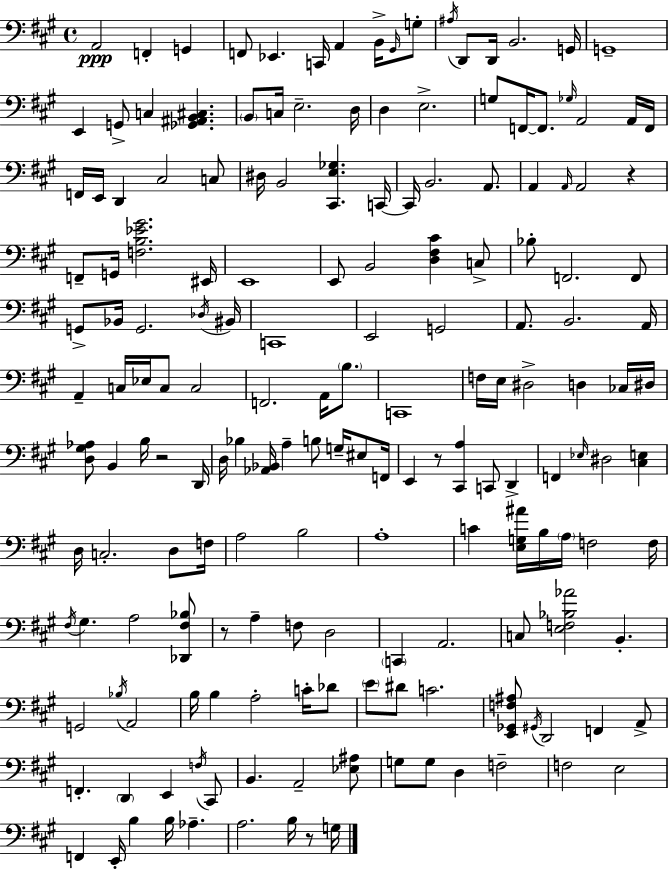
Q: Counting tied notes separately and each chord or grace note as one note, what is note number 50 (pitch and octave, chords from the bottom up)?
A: G2